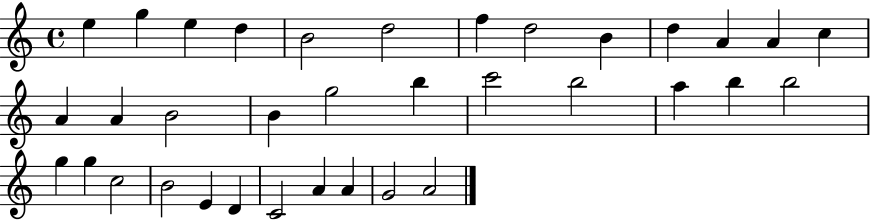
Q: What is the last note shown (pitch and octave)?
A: A4